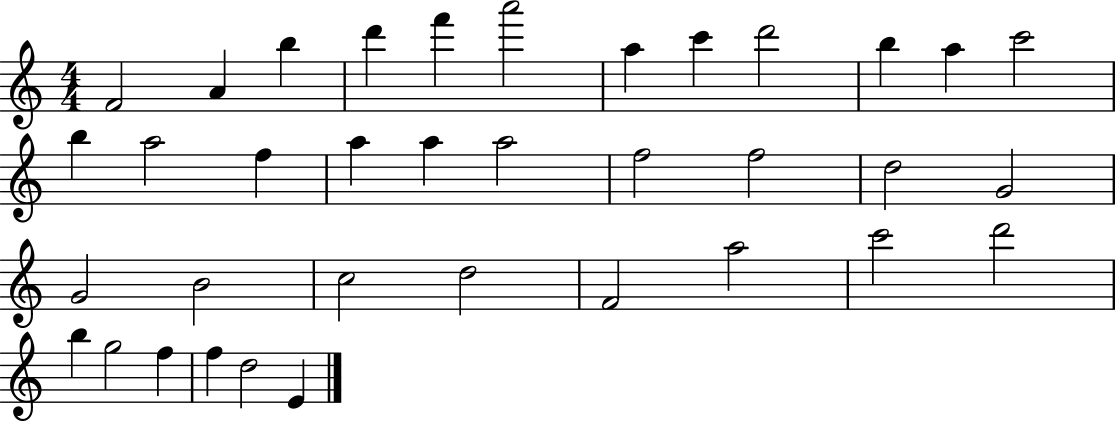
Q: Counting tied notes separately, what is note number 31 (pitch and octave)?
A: B5